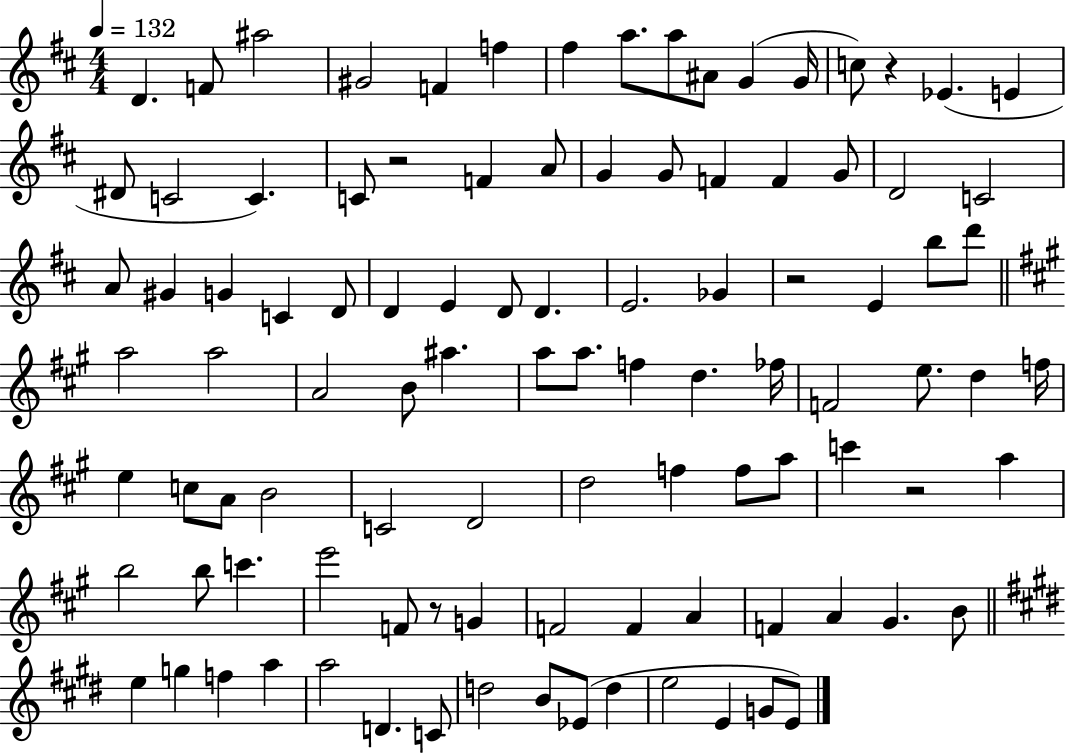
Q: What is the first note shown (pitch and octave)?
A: D4